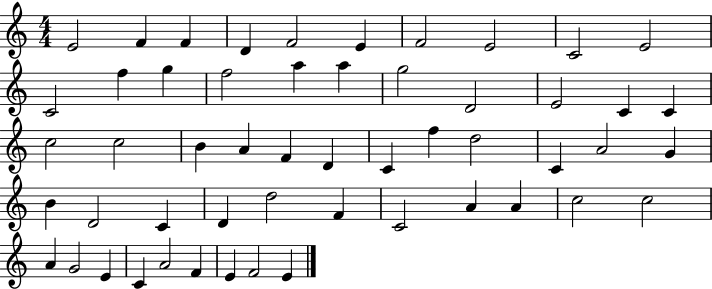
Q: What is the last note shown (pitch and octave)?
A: E4